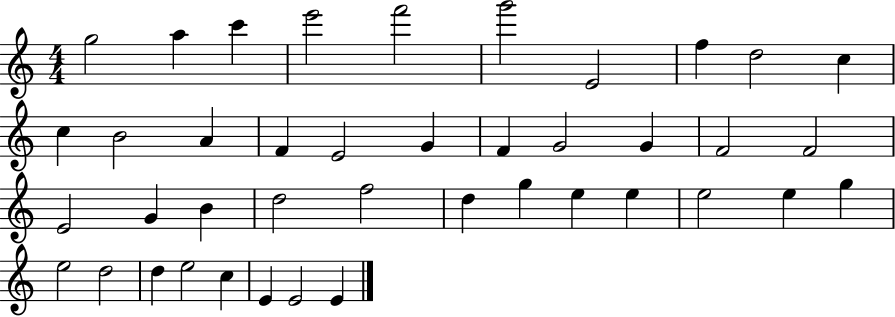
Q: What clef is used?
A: treble